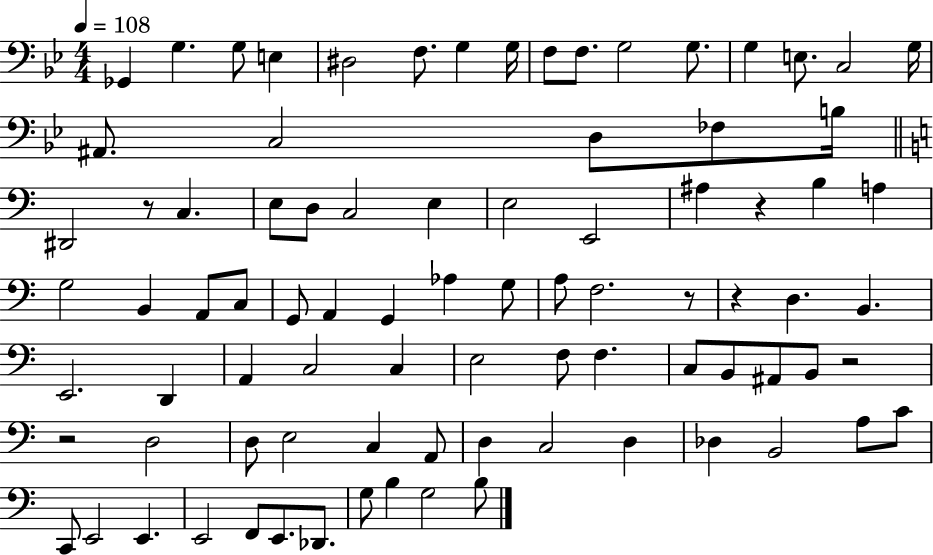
Gb2/q G3/q. G3/e E3/q D#3/h F3/e. G3/q G3/s F3/e F3/e. G3/h G3/e. G3/q E3/e. C3/h G3/s A#2/e. C3/h D3/e Fb3/e B3/s D#2/h R/e C3/q. E3/e D3/e C3/h E3/q E3/h E2/h A#3/q R/q B3/q A3/q G3/h B2/q A2/e C3/e G2/e A2/q G2/q Ab3/q G3/e A3/e F3/h. R/e R/q D3/q. B2/q. E2/h. D2/q A2/q C3/h C3/q E3/h F3/e F3/q. C3/e B2/e A#2/e B2/e R/h R/h D3/h D3/e E3/h C3/q A2/e D3/q C3/h D3/q Db3/q B2/h A3/e C4/e C2/e E2/h E2/q. E2/h F2/e E2/e. Db2/e. G3/e B3/q G3/h B3/e